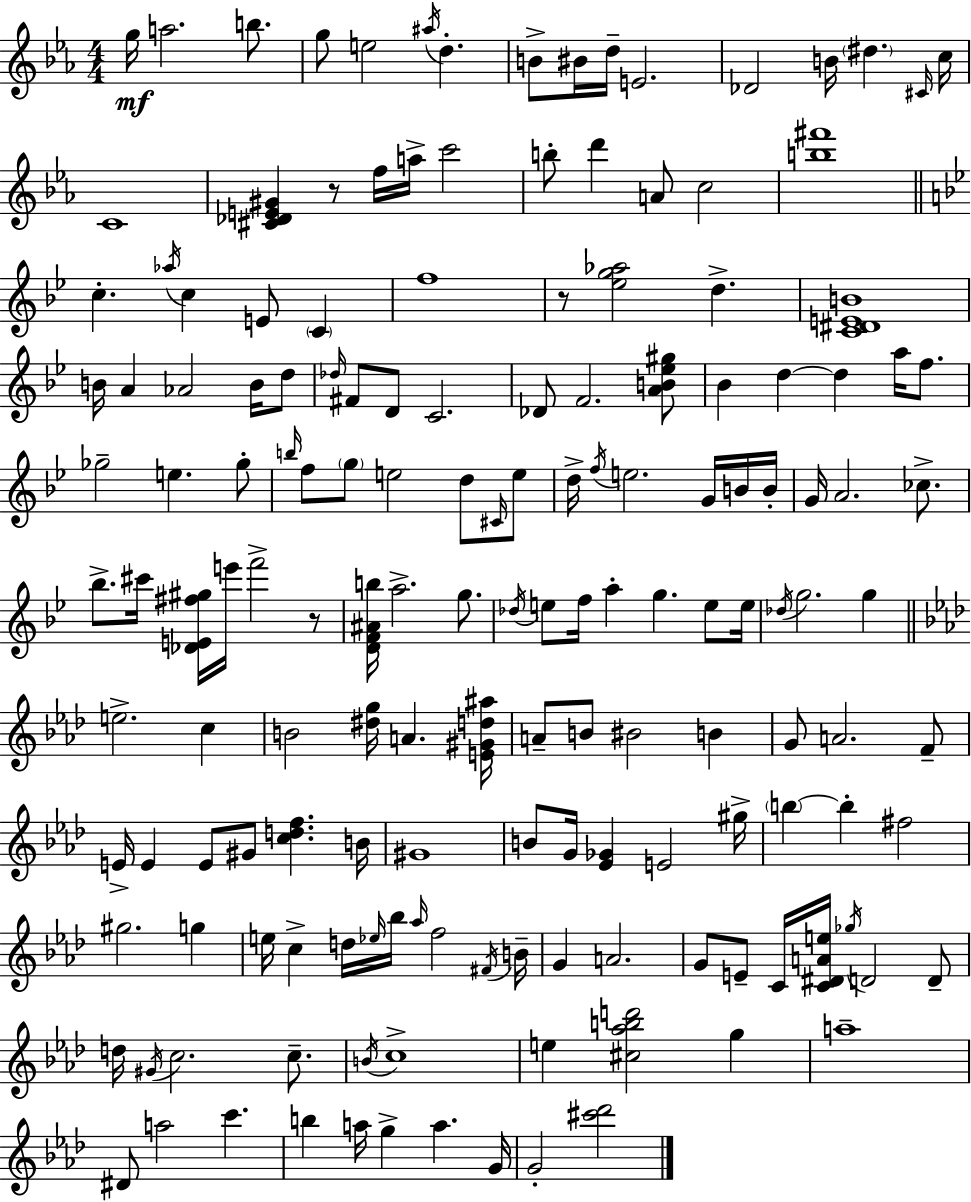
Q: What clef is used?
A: treble